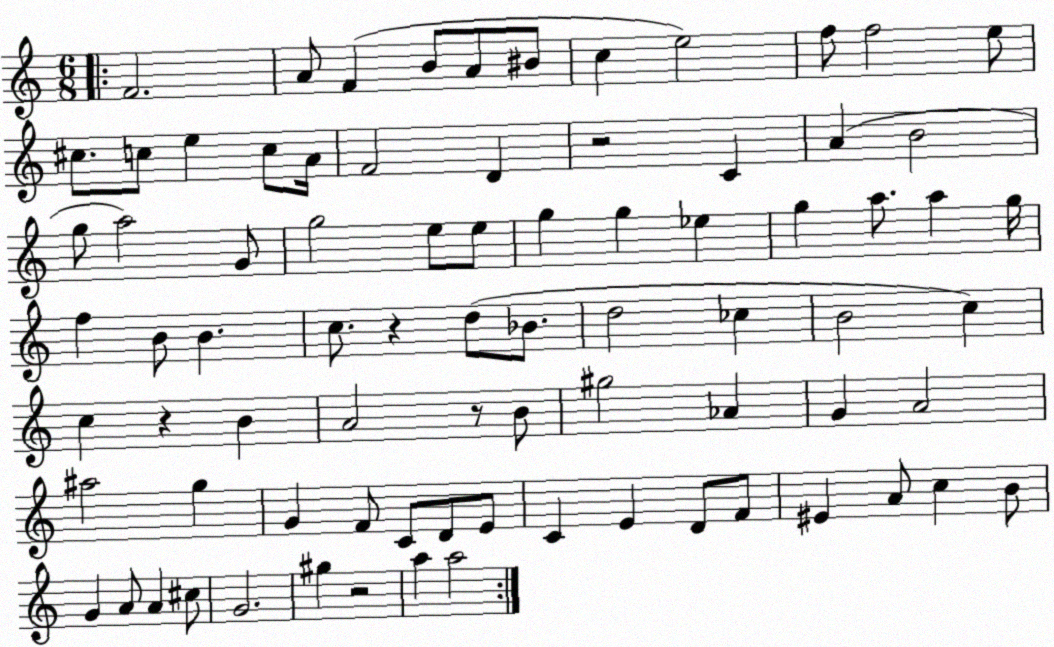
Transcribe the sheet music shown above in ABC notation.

X:1
T:
M:6/8
L:1/8
K:C
|: F6 | A (F2 B A ^B | c2 e4) | f f4 e |
^c3/2 =c e2 =c A/2 | F4 D2 | z4 C2 | (A2 B4 |
g a4) G | g4 e e | g2 g2 _e2 | g2 a3/2 a2 g/2 |
f2 B B3 | c3/2 z2 (d _B3/2 | d4 _c2 | B4 c2) |
c2 z2 B2 | A4 z B | ^g4 _A2 | G2 A4 |
^a4 g2 | G2 F C D E | C2 E2 D F | ^E2 A c2 B |
G2 A A2 ^c | G6 | ^g2 z4 | a2 a4 :|